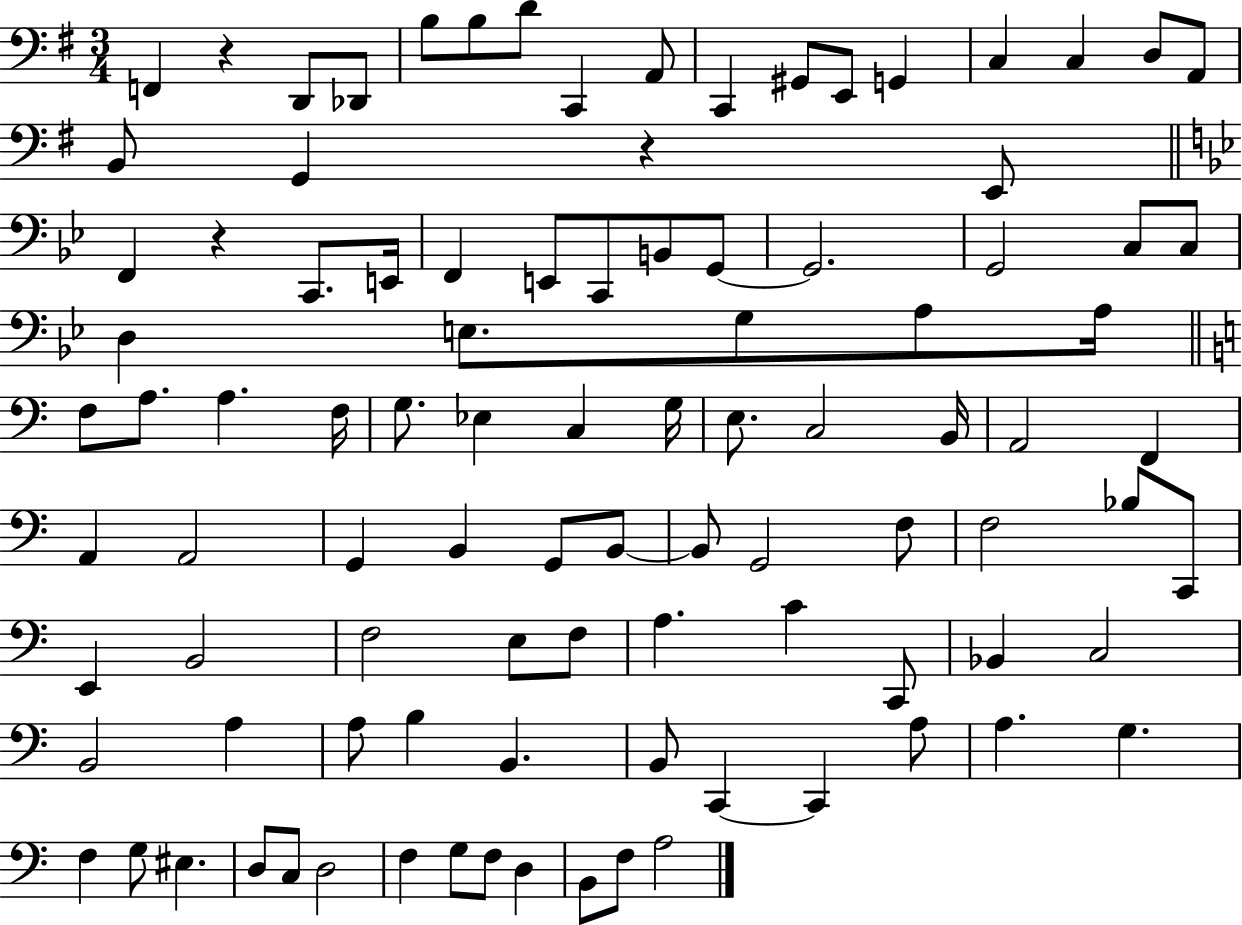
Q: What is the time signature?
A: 3/4